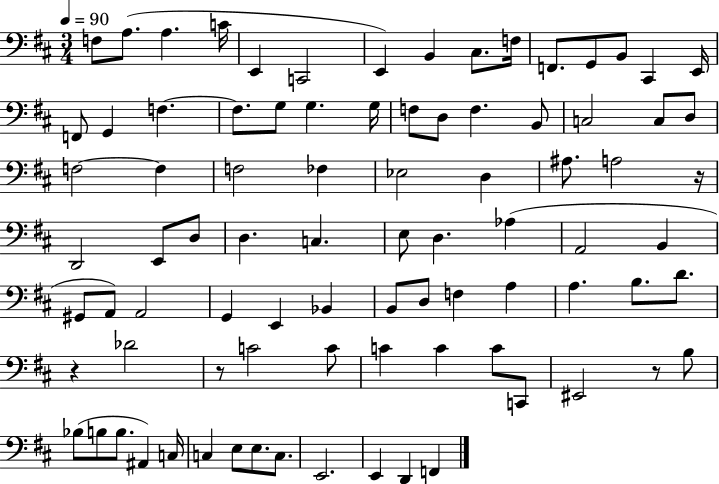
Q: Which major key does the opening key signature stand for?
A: D major